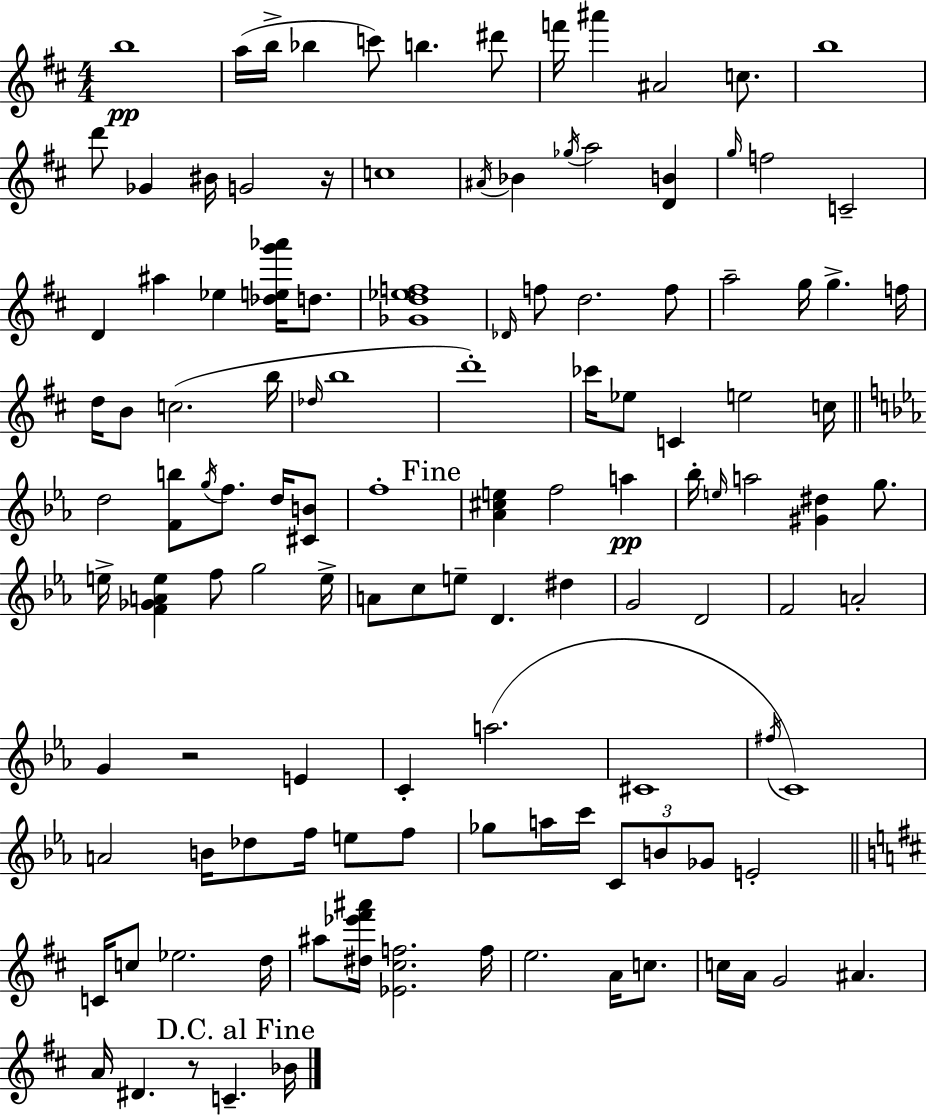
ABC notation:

X:1
T:
M:4/4
L:1/8
K:D
!pp!b8 | (a/2 !accent!b/2 _b2 =c') =b3 ^d' | =f'/2 ^a'2 ^A4 =c3/2 | b8 |
d' _G2 ^B/2 =G4 z/2 | =c8 | {/^A/2} _B2 {/_g/2} =a4 [D=B]2 | {g/2} =f4 !tenuto!=C4 |
D2 ^a2 _e2 [_d=eg'_a']/2 =d3/2 | [_Gd_e=f]8 | {_D/2} =f =d6 =f | !tenuto!a4 g/2 !accent!g3 =f/2 |
d/2 B (=c6 b/2 | {_d/2} b8 | .d'8) | _c'/2 _e =C2 =e4 =c/2 ||
K:Eb
d4 [F=b] {/g/2} f3/2 d/2 [^C=B] | .f8 "^Fine"| [A^c=e]2 f4 !pp!=a2 | .b/2 {=e/2} =a4 [^G^d]2 =g3/2 |
!accent!=e/2 [F_G=A=e]2 f =g4 !accent!=e/2 | =A c !tenuto!=e D3 ^d2 | G4 D4 | F4 .=A4 |
G2 z4 =E2 | .C2 (=a6 | ^C8 | {/^f/2} C8) |
=A4 =B/2 _d f/2 =e f | _g =a/2 c'/2 (3C =B _G .=E4 ||
K:Bm
=C/2 =c _e6 d/2 | ^a [^d_e'f'^a']/2 [_Ec=f]6 =f/2 | e6 A/2 =c3/2 | =c/2 A/2 G4 ^A3 |
A/2 ^D3 z !tenuto!=C3 _B/2 "^D.C. al Fine"|]